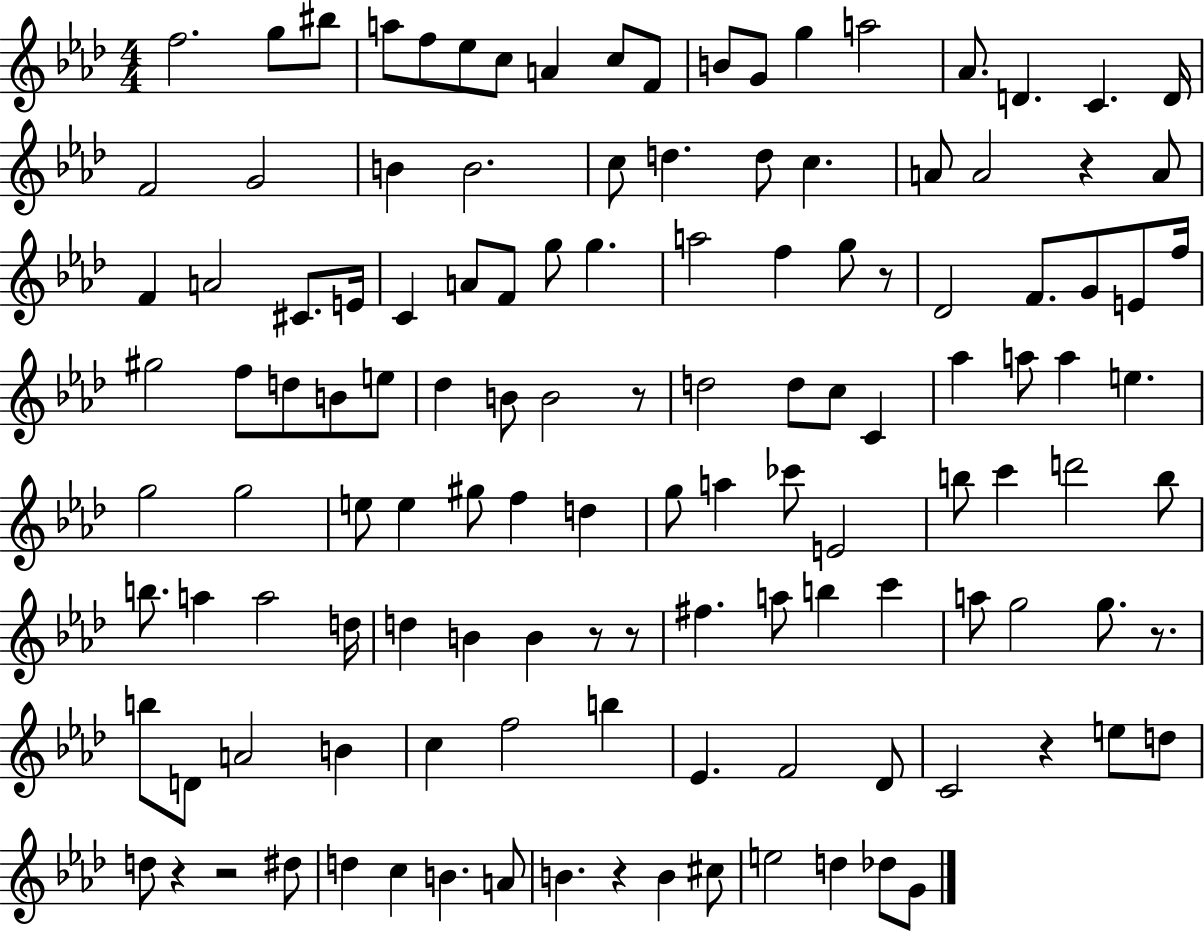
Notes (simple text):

F5/h. G5/e B#5/e A5/e F5/e Eb5/e C5/e A4/q C5/e F4/e B4/e G4/e G5/q A5/h Ab4/e. D4/q. C4/q. D4/s F4/h G4/h B4/q B4/h. C5/e D5/q. D5/e C5/q. A4/e A4/h R/q A4/e F4/q A4/h C#4/e. E4/s C4/q A4/e F4/e G5/e G5/q. A5/h F5/q G5/e R/e Db4/h F4/e. G4/e E4/e F5/s G#5/h F5/e D5/e B4/e E5/e Db5/q B4/e B4/h R/e D5/h D5/e C5/e C4/q Ab5/q A5/e A5/q E5/q. G5/h G5/h E5/e E5/q G#5/e F5/q D5/q G5/e A5/q Cb6/e E4/h B5/e C6/q D6/h B5/e B5/e. A5/q A5/h D5/s D5/q B4/q B4/q R/e R/e F#5/q. A5/e B5/q C6/q A5/e G5/h G5/e. R/e. B5/e D4/e A4/h B4/q C5/q F5/h B5/q Eb4/q. F4/h Db4/e C4/h R/q E5/e D5/e D5/e R/q R/h D#5/e D5/q C5/q B4/q. A4/e B4/q. R/q B4/q C#5/e E5/h D5/q Db5/e G4/e